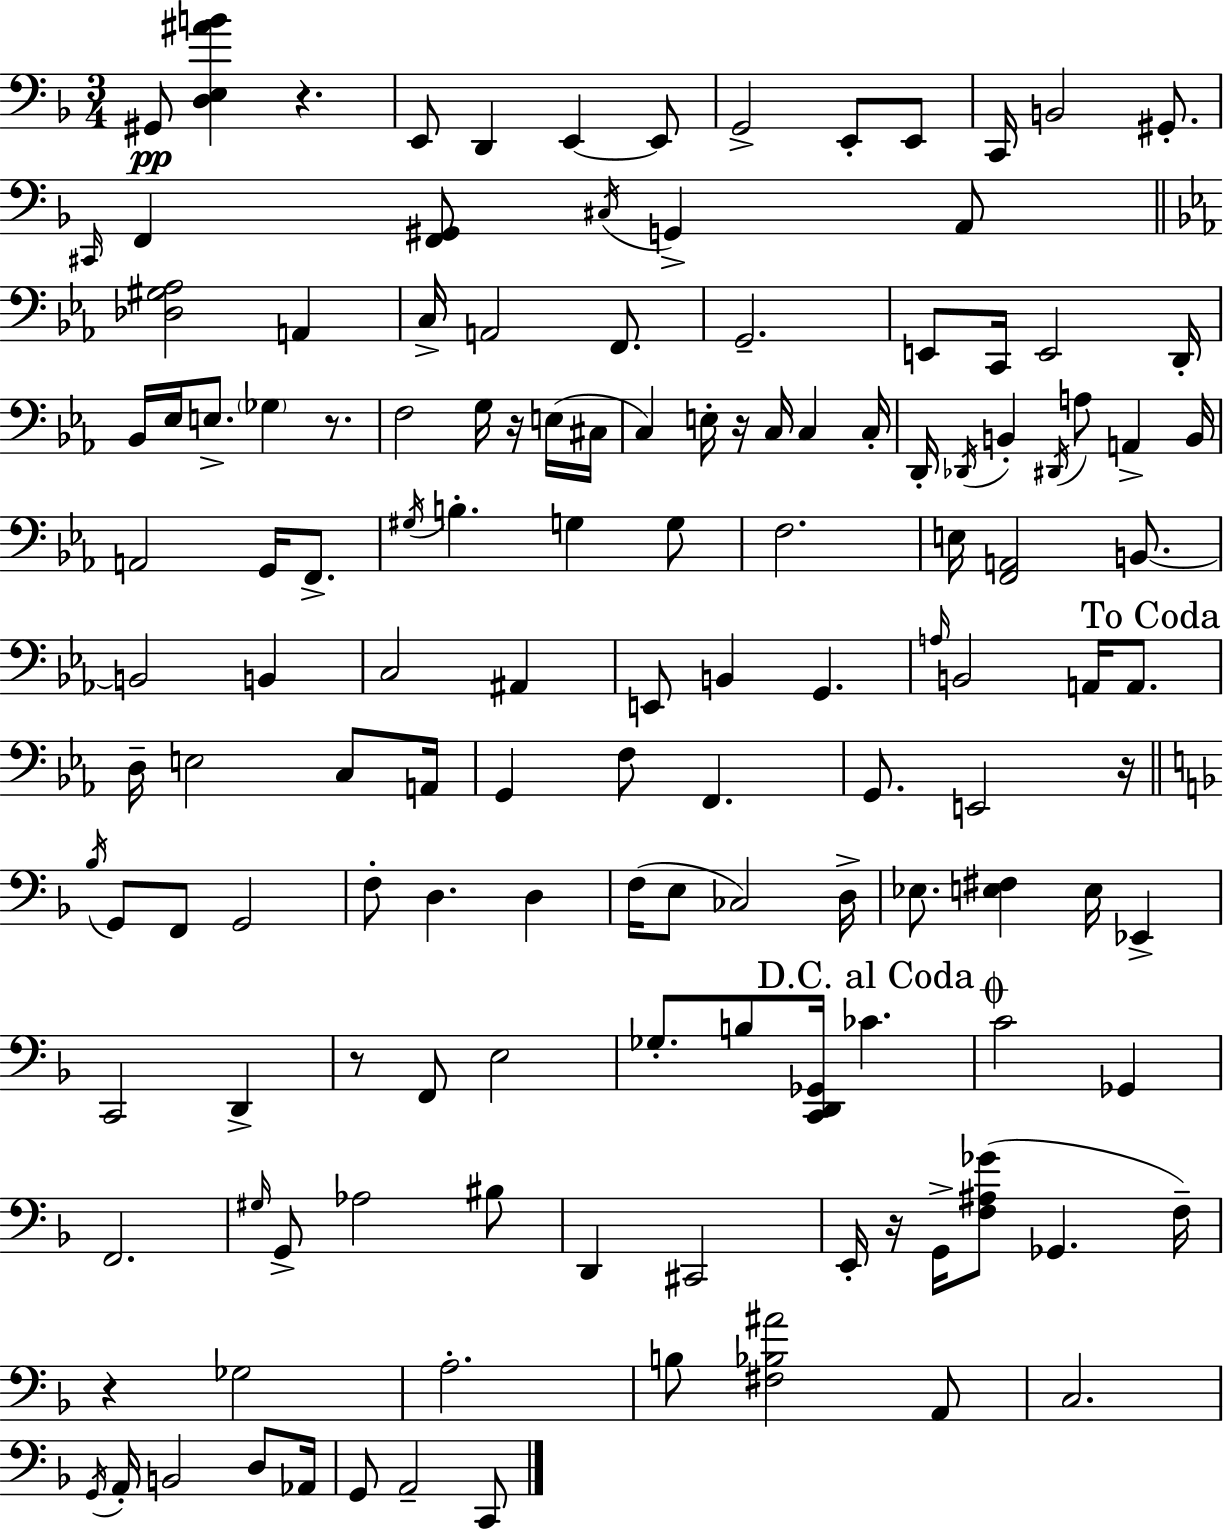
G#2/e [D3,E3,A#4,B4]/q R/q. E2/e D2/q E2/q E2/e G2/h E2/e E2/e C2/s B2/h G#2/e. {C#2/s} F2/q [F2,G#2]/e {C#3/s} G2/q A2/e [Db3,G#3,Ab3]/h A2/q C3/s A2/h F2/e. G2/h. E2/e C2/s E2/h D2/s Bb2/s Eb3/s E3/e. Gb3/q R/e. F3/h G3/s R/s E3/s C#3/s C3/q E3/s R/s C3/s C3/q C3/s D2/s {Db2/s} B2/q {D#2/s} A3/e A2/q B2/s A2/h G2/s F2/e. {G#3/s} B3/q. G3/q G3/e F3/h. E3/s [F2,A2]/h B2/e. B2/h B2/q C3/h A#2/q E2/e B2/q G2/q. {A3/s} B2/h A2/s A2/e. D3/s E3/h C3/e A2/s G2/q F3/e F2/q. G2/e. E2/h R/s {Bb3/s} G2/e F2/e G2/h F3/e D3/q. D3/q F3/s E3/e Cb3/h D3/s Eb3/e. [E3,F#3]/q E3/s Eb2/q C2/h D2/q R/e F2/e E3/h Gb3/e. B3/e [C2,D2,Gb2]/s Cb4/q. C4/h Gb2/q F2/h. {G#3/s} G2/e Ab3/h B#3/e D2/q C#2/h E2/s R/s G2/s [F3,A#3,Gb4]/e Gb2/q. F3/s R/q Gb3/h A3/h. B3/e [F#3,Bb3,A#4]/h A2/e C3/h. {G2/s} A2/s B2/h D3/e Ab2/s G2/e A2/h C2/e